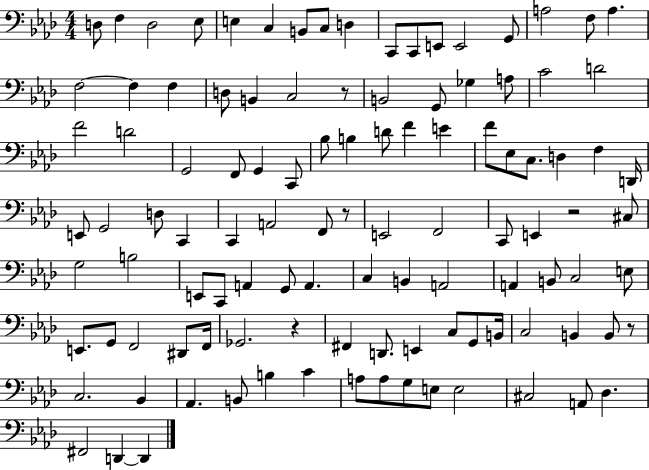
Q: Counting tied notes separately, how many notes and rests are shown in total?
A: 109